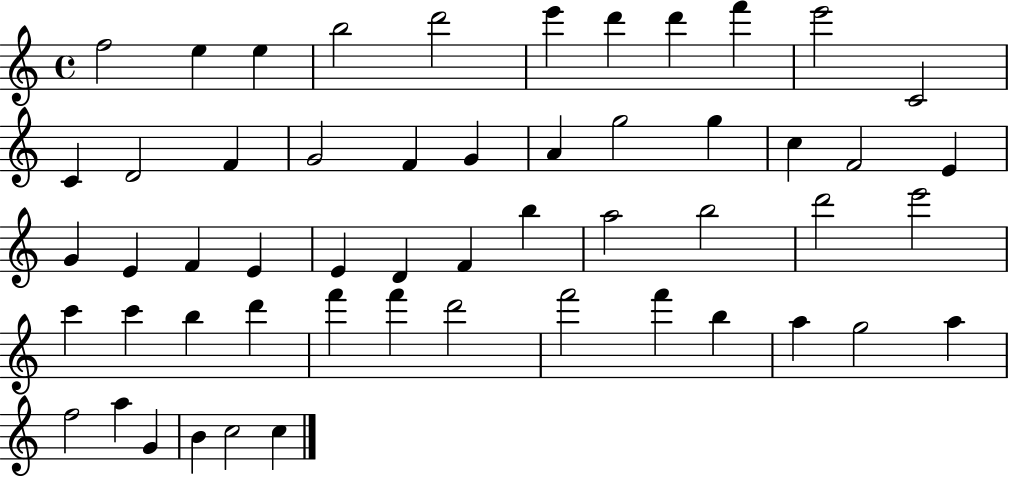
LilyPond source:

{
  \clef treble
  \time 4/4
  \defaultTimeSignature
  \key c \major
  f''2 e''4 e''4 | b''2 d'''2 | e'''4 d'''4 d'''4 f'''4 | e'''2 c'2 | \break c'4 d'2 f'4 | g'2 f'4 g'4 | a'4 g''2 g''4 | c''4 f'2 e'4 | \break g'4 e'4 f'4 e'4 | e'4 d'4 f'4 b''4 | a''2 b''2 | d'''2 e'''2 | \break c'''4 c'''4 b''4 d'''4 | f'''4 f'''4 d'''2 | f'''2 f'''4 b''4 | a''4 g''2 a''4 | \break f''2 a''4 g'4 | b'4 c''2 c''4 | \bar "|."
}